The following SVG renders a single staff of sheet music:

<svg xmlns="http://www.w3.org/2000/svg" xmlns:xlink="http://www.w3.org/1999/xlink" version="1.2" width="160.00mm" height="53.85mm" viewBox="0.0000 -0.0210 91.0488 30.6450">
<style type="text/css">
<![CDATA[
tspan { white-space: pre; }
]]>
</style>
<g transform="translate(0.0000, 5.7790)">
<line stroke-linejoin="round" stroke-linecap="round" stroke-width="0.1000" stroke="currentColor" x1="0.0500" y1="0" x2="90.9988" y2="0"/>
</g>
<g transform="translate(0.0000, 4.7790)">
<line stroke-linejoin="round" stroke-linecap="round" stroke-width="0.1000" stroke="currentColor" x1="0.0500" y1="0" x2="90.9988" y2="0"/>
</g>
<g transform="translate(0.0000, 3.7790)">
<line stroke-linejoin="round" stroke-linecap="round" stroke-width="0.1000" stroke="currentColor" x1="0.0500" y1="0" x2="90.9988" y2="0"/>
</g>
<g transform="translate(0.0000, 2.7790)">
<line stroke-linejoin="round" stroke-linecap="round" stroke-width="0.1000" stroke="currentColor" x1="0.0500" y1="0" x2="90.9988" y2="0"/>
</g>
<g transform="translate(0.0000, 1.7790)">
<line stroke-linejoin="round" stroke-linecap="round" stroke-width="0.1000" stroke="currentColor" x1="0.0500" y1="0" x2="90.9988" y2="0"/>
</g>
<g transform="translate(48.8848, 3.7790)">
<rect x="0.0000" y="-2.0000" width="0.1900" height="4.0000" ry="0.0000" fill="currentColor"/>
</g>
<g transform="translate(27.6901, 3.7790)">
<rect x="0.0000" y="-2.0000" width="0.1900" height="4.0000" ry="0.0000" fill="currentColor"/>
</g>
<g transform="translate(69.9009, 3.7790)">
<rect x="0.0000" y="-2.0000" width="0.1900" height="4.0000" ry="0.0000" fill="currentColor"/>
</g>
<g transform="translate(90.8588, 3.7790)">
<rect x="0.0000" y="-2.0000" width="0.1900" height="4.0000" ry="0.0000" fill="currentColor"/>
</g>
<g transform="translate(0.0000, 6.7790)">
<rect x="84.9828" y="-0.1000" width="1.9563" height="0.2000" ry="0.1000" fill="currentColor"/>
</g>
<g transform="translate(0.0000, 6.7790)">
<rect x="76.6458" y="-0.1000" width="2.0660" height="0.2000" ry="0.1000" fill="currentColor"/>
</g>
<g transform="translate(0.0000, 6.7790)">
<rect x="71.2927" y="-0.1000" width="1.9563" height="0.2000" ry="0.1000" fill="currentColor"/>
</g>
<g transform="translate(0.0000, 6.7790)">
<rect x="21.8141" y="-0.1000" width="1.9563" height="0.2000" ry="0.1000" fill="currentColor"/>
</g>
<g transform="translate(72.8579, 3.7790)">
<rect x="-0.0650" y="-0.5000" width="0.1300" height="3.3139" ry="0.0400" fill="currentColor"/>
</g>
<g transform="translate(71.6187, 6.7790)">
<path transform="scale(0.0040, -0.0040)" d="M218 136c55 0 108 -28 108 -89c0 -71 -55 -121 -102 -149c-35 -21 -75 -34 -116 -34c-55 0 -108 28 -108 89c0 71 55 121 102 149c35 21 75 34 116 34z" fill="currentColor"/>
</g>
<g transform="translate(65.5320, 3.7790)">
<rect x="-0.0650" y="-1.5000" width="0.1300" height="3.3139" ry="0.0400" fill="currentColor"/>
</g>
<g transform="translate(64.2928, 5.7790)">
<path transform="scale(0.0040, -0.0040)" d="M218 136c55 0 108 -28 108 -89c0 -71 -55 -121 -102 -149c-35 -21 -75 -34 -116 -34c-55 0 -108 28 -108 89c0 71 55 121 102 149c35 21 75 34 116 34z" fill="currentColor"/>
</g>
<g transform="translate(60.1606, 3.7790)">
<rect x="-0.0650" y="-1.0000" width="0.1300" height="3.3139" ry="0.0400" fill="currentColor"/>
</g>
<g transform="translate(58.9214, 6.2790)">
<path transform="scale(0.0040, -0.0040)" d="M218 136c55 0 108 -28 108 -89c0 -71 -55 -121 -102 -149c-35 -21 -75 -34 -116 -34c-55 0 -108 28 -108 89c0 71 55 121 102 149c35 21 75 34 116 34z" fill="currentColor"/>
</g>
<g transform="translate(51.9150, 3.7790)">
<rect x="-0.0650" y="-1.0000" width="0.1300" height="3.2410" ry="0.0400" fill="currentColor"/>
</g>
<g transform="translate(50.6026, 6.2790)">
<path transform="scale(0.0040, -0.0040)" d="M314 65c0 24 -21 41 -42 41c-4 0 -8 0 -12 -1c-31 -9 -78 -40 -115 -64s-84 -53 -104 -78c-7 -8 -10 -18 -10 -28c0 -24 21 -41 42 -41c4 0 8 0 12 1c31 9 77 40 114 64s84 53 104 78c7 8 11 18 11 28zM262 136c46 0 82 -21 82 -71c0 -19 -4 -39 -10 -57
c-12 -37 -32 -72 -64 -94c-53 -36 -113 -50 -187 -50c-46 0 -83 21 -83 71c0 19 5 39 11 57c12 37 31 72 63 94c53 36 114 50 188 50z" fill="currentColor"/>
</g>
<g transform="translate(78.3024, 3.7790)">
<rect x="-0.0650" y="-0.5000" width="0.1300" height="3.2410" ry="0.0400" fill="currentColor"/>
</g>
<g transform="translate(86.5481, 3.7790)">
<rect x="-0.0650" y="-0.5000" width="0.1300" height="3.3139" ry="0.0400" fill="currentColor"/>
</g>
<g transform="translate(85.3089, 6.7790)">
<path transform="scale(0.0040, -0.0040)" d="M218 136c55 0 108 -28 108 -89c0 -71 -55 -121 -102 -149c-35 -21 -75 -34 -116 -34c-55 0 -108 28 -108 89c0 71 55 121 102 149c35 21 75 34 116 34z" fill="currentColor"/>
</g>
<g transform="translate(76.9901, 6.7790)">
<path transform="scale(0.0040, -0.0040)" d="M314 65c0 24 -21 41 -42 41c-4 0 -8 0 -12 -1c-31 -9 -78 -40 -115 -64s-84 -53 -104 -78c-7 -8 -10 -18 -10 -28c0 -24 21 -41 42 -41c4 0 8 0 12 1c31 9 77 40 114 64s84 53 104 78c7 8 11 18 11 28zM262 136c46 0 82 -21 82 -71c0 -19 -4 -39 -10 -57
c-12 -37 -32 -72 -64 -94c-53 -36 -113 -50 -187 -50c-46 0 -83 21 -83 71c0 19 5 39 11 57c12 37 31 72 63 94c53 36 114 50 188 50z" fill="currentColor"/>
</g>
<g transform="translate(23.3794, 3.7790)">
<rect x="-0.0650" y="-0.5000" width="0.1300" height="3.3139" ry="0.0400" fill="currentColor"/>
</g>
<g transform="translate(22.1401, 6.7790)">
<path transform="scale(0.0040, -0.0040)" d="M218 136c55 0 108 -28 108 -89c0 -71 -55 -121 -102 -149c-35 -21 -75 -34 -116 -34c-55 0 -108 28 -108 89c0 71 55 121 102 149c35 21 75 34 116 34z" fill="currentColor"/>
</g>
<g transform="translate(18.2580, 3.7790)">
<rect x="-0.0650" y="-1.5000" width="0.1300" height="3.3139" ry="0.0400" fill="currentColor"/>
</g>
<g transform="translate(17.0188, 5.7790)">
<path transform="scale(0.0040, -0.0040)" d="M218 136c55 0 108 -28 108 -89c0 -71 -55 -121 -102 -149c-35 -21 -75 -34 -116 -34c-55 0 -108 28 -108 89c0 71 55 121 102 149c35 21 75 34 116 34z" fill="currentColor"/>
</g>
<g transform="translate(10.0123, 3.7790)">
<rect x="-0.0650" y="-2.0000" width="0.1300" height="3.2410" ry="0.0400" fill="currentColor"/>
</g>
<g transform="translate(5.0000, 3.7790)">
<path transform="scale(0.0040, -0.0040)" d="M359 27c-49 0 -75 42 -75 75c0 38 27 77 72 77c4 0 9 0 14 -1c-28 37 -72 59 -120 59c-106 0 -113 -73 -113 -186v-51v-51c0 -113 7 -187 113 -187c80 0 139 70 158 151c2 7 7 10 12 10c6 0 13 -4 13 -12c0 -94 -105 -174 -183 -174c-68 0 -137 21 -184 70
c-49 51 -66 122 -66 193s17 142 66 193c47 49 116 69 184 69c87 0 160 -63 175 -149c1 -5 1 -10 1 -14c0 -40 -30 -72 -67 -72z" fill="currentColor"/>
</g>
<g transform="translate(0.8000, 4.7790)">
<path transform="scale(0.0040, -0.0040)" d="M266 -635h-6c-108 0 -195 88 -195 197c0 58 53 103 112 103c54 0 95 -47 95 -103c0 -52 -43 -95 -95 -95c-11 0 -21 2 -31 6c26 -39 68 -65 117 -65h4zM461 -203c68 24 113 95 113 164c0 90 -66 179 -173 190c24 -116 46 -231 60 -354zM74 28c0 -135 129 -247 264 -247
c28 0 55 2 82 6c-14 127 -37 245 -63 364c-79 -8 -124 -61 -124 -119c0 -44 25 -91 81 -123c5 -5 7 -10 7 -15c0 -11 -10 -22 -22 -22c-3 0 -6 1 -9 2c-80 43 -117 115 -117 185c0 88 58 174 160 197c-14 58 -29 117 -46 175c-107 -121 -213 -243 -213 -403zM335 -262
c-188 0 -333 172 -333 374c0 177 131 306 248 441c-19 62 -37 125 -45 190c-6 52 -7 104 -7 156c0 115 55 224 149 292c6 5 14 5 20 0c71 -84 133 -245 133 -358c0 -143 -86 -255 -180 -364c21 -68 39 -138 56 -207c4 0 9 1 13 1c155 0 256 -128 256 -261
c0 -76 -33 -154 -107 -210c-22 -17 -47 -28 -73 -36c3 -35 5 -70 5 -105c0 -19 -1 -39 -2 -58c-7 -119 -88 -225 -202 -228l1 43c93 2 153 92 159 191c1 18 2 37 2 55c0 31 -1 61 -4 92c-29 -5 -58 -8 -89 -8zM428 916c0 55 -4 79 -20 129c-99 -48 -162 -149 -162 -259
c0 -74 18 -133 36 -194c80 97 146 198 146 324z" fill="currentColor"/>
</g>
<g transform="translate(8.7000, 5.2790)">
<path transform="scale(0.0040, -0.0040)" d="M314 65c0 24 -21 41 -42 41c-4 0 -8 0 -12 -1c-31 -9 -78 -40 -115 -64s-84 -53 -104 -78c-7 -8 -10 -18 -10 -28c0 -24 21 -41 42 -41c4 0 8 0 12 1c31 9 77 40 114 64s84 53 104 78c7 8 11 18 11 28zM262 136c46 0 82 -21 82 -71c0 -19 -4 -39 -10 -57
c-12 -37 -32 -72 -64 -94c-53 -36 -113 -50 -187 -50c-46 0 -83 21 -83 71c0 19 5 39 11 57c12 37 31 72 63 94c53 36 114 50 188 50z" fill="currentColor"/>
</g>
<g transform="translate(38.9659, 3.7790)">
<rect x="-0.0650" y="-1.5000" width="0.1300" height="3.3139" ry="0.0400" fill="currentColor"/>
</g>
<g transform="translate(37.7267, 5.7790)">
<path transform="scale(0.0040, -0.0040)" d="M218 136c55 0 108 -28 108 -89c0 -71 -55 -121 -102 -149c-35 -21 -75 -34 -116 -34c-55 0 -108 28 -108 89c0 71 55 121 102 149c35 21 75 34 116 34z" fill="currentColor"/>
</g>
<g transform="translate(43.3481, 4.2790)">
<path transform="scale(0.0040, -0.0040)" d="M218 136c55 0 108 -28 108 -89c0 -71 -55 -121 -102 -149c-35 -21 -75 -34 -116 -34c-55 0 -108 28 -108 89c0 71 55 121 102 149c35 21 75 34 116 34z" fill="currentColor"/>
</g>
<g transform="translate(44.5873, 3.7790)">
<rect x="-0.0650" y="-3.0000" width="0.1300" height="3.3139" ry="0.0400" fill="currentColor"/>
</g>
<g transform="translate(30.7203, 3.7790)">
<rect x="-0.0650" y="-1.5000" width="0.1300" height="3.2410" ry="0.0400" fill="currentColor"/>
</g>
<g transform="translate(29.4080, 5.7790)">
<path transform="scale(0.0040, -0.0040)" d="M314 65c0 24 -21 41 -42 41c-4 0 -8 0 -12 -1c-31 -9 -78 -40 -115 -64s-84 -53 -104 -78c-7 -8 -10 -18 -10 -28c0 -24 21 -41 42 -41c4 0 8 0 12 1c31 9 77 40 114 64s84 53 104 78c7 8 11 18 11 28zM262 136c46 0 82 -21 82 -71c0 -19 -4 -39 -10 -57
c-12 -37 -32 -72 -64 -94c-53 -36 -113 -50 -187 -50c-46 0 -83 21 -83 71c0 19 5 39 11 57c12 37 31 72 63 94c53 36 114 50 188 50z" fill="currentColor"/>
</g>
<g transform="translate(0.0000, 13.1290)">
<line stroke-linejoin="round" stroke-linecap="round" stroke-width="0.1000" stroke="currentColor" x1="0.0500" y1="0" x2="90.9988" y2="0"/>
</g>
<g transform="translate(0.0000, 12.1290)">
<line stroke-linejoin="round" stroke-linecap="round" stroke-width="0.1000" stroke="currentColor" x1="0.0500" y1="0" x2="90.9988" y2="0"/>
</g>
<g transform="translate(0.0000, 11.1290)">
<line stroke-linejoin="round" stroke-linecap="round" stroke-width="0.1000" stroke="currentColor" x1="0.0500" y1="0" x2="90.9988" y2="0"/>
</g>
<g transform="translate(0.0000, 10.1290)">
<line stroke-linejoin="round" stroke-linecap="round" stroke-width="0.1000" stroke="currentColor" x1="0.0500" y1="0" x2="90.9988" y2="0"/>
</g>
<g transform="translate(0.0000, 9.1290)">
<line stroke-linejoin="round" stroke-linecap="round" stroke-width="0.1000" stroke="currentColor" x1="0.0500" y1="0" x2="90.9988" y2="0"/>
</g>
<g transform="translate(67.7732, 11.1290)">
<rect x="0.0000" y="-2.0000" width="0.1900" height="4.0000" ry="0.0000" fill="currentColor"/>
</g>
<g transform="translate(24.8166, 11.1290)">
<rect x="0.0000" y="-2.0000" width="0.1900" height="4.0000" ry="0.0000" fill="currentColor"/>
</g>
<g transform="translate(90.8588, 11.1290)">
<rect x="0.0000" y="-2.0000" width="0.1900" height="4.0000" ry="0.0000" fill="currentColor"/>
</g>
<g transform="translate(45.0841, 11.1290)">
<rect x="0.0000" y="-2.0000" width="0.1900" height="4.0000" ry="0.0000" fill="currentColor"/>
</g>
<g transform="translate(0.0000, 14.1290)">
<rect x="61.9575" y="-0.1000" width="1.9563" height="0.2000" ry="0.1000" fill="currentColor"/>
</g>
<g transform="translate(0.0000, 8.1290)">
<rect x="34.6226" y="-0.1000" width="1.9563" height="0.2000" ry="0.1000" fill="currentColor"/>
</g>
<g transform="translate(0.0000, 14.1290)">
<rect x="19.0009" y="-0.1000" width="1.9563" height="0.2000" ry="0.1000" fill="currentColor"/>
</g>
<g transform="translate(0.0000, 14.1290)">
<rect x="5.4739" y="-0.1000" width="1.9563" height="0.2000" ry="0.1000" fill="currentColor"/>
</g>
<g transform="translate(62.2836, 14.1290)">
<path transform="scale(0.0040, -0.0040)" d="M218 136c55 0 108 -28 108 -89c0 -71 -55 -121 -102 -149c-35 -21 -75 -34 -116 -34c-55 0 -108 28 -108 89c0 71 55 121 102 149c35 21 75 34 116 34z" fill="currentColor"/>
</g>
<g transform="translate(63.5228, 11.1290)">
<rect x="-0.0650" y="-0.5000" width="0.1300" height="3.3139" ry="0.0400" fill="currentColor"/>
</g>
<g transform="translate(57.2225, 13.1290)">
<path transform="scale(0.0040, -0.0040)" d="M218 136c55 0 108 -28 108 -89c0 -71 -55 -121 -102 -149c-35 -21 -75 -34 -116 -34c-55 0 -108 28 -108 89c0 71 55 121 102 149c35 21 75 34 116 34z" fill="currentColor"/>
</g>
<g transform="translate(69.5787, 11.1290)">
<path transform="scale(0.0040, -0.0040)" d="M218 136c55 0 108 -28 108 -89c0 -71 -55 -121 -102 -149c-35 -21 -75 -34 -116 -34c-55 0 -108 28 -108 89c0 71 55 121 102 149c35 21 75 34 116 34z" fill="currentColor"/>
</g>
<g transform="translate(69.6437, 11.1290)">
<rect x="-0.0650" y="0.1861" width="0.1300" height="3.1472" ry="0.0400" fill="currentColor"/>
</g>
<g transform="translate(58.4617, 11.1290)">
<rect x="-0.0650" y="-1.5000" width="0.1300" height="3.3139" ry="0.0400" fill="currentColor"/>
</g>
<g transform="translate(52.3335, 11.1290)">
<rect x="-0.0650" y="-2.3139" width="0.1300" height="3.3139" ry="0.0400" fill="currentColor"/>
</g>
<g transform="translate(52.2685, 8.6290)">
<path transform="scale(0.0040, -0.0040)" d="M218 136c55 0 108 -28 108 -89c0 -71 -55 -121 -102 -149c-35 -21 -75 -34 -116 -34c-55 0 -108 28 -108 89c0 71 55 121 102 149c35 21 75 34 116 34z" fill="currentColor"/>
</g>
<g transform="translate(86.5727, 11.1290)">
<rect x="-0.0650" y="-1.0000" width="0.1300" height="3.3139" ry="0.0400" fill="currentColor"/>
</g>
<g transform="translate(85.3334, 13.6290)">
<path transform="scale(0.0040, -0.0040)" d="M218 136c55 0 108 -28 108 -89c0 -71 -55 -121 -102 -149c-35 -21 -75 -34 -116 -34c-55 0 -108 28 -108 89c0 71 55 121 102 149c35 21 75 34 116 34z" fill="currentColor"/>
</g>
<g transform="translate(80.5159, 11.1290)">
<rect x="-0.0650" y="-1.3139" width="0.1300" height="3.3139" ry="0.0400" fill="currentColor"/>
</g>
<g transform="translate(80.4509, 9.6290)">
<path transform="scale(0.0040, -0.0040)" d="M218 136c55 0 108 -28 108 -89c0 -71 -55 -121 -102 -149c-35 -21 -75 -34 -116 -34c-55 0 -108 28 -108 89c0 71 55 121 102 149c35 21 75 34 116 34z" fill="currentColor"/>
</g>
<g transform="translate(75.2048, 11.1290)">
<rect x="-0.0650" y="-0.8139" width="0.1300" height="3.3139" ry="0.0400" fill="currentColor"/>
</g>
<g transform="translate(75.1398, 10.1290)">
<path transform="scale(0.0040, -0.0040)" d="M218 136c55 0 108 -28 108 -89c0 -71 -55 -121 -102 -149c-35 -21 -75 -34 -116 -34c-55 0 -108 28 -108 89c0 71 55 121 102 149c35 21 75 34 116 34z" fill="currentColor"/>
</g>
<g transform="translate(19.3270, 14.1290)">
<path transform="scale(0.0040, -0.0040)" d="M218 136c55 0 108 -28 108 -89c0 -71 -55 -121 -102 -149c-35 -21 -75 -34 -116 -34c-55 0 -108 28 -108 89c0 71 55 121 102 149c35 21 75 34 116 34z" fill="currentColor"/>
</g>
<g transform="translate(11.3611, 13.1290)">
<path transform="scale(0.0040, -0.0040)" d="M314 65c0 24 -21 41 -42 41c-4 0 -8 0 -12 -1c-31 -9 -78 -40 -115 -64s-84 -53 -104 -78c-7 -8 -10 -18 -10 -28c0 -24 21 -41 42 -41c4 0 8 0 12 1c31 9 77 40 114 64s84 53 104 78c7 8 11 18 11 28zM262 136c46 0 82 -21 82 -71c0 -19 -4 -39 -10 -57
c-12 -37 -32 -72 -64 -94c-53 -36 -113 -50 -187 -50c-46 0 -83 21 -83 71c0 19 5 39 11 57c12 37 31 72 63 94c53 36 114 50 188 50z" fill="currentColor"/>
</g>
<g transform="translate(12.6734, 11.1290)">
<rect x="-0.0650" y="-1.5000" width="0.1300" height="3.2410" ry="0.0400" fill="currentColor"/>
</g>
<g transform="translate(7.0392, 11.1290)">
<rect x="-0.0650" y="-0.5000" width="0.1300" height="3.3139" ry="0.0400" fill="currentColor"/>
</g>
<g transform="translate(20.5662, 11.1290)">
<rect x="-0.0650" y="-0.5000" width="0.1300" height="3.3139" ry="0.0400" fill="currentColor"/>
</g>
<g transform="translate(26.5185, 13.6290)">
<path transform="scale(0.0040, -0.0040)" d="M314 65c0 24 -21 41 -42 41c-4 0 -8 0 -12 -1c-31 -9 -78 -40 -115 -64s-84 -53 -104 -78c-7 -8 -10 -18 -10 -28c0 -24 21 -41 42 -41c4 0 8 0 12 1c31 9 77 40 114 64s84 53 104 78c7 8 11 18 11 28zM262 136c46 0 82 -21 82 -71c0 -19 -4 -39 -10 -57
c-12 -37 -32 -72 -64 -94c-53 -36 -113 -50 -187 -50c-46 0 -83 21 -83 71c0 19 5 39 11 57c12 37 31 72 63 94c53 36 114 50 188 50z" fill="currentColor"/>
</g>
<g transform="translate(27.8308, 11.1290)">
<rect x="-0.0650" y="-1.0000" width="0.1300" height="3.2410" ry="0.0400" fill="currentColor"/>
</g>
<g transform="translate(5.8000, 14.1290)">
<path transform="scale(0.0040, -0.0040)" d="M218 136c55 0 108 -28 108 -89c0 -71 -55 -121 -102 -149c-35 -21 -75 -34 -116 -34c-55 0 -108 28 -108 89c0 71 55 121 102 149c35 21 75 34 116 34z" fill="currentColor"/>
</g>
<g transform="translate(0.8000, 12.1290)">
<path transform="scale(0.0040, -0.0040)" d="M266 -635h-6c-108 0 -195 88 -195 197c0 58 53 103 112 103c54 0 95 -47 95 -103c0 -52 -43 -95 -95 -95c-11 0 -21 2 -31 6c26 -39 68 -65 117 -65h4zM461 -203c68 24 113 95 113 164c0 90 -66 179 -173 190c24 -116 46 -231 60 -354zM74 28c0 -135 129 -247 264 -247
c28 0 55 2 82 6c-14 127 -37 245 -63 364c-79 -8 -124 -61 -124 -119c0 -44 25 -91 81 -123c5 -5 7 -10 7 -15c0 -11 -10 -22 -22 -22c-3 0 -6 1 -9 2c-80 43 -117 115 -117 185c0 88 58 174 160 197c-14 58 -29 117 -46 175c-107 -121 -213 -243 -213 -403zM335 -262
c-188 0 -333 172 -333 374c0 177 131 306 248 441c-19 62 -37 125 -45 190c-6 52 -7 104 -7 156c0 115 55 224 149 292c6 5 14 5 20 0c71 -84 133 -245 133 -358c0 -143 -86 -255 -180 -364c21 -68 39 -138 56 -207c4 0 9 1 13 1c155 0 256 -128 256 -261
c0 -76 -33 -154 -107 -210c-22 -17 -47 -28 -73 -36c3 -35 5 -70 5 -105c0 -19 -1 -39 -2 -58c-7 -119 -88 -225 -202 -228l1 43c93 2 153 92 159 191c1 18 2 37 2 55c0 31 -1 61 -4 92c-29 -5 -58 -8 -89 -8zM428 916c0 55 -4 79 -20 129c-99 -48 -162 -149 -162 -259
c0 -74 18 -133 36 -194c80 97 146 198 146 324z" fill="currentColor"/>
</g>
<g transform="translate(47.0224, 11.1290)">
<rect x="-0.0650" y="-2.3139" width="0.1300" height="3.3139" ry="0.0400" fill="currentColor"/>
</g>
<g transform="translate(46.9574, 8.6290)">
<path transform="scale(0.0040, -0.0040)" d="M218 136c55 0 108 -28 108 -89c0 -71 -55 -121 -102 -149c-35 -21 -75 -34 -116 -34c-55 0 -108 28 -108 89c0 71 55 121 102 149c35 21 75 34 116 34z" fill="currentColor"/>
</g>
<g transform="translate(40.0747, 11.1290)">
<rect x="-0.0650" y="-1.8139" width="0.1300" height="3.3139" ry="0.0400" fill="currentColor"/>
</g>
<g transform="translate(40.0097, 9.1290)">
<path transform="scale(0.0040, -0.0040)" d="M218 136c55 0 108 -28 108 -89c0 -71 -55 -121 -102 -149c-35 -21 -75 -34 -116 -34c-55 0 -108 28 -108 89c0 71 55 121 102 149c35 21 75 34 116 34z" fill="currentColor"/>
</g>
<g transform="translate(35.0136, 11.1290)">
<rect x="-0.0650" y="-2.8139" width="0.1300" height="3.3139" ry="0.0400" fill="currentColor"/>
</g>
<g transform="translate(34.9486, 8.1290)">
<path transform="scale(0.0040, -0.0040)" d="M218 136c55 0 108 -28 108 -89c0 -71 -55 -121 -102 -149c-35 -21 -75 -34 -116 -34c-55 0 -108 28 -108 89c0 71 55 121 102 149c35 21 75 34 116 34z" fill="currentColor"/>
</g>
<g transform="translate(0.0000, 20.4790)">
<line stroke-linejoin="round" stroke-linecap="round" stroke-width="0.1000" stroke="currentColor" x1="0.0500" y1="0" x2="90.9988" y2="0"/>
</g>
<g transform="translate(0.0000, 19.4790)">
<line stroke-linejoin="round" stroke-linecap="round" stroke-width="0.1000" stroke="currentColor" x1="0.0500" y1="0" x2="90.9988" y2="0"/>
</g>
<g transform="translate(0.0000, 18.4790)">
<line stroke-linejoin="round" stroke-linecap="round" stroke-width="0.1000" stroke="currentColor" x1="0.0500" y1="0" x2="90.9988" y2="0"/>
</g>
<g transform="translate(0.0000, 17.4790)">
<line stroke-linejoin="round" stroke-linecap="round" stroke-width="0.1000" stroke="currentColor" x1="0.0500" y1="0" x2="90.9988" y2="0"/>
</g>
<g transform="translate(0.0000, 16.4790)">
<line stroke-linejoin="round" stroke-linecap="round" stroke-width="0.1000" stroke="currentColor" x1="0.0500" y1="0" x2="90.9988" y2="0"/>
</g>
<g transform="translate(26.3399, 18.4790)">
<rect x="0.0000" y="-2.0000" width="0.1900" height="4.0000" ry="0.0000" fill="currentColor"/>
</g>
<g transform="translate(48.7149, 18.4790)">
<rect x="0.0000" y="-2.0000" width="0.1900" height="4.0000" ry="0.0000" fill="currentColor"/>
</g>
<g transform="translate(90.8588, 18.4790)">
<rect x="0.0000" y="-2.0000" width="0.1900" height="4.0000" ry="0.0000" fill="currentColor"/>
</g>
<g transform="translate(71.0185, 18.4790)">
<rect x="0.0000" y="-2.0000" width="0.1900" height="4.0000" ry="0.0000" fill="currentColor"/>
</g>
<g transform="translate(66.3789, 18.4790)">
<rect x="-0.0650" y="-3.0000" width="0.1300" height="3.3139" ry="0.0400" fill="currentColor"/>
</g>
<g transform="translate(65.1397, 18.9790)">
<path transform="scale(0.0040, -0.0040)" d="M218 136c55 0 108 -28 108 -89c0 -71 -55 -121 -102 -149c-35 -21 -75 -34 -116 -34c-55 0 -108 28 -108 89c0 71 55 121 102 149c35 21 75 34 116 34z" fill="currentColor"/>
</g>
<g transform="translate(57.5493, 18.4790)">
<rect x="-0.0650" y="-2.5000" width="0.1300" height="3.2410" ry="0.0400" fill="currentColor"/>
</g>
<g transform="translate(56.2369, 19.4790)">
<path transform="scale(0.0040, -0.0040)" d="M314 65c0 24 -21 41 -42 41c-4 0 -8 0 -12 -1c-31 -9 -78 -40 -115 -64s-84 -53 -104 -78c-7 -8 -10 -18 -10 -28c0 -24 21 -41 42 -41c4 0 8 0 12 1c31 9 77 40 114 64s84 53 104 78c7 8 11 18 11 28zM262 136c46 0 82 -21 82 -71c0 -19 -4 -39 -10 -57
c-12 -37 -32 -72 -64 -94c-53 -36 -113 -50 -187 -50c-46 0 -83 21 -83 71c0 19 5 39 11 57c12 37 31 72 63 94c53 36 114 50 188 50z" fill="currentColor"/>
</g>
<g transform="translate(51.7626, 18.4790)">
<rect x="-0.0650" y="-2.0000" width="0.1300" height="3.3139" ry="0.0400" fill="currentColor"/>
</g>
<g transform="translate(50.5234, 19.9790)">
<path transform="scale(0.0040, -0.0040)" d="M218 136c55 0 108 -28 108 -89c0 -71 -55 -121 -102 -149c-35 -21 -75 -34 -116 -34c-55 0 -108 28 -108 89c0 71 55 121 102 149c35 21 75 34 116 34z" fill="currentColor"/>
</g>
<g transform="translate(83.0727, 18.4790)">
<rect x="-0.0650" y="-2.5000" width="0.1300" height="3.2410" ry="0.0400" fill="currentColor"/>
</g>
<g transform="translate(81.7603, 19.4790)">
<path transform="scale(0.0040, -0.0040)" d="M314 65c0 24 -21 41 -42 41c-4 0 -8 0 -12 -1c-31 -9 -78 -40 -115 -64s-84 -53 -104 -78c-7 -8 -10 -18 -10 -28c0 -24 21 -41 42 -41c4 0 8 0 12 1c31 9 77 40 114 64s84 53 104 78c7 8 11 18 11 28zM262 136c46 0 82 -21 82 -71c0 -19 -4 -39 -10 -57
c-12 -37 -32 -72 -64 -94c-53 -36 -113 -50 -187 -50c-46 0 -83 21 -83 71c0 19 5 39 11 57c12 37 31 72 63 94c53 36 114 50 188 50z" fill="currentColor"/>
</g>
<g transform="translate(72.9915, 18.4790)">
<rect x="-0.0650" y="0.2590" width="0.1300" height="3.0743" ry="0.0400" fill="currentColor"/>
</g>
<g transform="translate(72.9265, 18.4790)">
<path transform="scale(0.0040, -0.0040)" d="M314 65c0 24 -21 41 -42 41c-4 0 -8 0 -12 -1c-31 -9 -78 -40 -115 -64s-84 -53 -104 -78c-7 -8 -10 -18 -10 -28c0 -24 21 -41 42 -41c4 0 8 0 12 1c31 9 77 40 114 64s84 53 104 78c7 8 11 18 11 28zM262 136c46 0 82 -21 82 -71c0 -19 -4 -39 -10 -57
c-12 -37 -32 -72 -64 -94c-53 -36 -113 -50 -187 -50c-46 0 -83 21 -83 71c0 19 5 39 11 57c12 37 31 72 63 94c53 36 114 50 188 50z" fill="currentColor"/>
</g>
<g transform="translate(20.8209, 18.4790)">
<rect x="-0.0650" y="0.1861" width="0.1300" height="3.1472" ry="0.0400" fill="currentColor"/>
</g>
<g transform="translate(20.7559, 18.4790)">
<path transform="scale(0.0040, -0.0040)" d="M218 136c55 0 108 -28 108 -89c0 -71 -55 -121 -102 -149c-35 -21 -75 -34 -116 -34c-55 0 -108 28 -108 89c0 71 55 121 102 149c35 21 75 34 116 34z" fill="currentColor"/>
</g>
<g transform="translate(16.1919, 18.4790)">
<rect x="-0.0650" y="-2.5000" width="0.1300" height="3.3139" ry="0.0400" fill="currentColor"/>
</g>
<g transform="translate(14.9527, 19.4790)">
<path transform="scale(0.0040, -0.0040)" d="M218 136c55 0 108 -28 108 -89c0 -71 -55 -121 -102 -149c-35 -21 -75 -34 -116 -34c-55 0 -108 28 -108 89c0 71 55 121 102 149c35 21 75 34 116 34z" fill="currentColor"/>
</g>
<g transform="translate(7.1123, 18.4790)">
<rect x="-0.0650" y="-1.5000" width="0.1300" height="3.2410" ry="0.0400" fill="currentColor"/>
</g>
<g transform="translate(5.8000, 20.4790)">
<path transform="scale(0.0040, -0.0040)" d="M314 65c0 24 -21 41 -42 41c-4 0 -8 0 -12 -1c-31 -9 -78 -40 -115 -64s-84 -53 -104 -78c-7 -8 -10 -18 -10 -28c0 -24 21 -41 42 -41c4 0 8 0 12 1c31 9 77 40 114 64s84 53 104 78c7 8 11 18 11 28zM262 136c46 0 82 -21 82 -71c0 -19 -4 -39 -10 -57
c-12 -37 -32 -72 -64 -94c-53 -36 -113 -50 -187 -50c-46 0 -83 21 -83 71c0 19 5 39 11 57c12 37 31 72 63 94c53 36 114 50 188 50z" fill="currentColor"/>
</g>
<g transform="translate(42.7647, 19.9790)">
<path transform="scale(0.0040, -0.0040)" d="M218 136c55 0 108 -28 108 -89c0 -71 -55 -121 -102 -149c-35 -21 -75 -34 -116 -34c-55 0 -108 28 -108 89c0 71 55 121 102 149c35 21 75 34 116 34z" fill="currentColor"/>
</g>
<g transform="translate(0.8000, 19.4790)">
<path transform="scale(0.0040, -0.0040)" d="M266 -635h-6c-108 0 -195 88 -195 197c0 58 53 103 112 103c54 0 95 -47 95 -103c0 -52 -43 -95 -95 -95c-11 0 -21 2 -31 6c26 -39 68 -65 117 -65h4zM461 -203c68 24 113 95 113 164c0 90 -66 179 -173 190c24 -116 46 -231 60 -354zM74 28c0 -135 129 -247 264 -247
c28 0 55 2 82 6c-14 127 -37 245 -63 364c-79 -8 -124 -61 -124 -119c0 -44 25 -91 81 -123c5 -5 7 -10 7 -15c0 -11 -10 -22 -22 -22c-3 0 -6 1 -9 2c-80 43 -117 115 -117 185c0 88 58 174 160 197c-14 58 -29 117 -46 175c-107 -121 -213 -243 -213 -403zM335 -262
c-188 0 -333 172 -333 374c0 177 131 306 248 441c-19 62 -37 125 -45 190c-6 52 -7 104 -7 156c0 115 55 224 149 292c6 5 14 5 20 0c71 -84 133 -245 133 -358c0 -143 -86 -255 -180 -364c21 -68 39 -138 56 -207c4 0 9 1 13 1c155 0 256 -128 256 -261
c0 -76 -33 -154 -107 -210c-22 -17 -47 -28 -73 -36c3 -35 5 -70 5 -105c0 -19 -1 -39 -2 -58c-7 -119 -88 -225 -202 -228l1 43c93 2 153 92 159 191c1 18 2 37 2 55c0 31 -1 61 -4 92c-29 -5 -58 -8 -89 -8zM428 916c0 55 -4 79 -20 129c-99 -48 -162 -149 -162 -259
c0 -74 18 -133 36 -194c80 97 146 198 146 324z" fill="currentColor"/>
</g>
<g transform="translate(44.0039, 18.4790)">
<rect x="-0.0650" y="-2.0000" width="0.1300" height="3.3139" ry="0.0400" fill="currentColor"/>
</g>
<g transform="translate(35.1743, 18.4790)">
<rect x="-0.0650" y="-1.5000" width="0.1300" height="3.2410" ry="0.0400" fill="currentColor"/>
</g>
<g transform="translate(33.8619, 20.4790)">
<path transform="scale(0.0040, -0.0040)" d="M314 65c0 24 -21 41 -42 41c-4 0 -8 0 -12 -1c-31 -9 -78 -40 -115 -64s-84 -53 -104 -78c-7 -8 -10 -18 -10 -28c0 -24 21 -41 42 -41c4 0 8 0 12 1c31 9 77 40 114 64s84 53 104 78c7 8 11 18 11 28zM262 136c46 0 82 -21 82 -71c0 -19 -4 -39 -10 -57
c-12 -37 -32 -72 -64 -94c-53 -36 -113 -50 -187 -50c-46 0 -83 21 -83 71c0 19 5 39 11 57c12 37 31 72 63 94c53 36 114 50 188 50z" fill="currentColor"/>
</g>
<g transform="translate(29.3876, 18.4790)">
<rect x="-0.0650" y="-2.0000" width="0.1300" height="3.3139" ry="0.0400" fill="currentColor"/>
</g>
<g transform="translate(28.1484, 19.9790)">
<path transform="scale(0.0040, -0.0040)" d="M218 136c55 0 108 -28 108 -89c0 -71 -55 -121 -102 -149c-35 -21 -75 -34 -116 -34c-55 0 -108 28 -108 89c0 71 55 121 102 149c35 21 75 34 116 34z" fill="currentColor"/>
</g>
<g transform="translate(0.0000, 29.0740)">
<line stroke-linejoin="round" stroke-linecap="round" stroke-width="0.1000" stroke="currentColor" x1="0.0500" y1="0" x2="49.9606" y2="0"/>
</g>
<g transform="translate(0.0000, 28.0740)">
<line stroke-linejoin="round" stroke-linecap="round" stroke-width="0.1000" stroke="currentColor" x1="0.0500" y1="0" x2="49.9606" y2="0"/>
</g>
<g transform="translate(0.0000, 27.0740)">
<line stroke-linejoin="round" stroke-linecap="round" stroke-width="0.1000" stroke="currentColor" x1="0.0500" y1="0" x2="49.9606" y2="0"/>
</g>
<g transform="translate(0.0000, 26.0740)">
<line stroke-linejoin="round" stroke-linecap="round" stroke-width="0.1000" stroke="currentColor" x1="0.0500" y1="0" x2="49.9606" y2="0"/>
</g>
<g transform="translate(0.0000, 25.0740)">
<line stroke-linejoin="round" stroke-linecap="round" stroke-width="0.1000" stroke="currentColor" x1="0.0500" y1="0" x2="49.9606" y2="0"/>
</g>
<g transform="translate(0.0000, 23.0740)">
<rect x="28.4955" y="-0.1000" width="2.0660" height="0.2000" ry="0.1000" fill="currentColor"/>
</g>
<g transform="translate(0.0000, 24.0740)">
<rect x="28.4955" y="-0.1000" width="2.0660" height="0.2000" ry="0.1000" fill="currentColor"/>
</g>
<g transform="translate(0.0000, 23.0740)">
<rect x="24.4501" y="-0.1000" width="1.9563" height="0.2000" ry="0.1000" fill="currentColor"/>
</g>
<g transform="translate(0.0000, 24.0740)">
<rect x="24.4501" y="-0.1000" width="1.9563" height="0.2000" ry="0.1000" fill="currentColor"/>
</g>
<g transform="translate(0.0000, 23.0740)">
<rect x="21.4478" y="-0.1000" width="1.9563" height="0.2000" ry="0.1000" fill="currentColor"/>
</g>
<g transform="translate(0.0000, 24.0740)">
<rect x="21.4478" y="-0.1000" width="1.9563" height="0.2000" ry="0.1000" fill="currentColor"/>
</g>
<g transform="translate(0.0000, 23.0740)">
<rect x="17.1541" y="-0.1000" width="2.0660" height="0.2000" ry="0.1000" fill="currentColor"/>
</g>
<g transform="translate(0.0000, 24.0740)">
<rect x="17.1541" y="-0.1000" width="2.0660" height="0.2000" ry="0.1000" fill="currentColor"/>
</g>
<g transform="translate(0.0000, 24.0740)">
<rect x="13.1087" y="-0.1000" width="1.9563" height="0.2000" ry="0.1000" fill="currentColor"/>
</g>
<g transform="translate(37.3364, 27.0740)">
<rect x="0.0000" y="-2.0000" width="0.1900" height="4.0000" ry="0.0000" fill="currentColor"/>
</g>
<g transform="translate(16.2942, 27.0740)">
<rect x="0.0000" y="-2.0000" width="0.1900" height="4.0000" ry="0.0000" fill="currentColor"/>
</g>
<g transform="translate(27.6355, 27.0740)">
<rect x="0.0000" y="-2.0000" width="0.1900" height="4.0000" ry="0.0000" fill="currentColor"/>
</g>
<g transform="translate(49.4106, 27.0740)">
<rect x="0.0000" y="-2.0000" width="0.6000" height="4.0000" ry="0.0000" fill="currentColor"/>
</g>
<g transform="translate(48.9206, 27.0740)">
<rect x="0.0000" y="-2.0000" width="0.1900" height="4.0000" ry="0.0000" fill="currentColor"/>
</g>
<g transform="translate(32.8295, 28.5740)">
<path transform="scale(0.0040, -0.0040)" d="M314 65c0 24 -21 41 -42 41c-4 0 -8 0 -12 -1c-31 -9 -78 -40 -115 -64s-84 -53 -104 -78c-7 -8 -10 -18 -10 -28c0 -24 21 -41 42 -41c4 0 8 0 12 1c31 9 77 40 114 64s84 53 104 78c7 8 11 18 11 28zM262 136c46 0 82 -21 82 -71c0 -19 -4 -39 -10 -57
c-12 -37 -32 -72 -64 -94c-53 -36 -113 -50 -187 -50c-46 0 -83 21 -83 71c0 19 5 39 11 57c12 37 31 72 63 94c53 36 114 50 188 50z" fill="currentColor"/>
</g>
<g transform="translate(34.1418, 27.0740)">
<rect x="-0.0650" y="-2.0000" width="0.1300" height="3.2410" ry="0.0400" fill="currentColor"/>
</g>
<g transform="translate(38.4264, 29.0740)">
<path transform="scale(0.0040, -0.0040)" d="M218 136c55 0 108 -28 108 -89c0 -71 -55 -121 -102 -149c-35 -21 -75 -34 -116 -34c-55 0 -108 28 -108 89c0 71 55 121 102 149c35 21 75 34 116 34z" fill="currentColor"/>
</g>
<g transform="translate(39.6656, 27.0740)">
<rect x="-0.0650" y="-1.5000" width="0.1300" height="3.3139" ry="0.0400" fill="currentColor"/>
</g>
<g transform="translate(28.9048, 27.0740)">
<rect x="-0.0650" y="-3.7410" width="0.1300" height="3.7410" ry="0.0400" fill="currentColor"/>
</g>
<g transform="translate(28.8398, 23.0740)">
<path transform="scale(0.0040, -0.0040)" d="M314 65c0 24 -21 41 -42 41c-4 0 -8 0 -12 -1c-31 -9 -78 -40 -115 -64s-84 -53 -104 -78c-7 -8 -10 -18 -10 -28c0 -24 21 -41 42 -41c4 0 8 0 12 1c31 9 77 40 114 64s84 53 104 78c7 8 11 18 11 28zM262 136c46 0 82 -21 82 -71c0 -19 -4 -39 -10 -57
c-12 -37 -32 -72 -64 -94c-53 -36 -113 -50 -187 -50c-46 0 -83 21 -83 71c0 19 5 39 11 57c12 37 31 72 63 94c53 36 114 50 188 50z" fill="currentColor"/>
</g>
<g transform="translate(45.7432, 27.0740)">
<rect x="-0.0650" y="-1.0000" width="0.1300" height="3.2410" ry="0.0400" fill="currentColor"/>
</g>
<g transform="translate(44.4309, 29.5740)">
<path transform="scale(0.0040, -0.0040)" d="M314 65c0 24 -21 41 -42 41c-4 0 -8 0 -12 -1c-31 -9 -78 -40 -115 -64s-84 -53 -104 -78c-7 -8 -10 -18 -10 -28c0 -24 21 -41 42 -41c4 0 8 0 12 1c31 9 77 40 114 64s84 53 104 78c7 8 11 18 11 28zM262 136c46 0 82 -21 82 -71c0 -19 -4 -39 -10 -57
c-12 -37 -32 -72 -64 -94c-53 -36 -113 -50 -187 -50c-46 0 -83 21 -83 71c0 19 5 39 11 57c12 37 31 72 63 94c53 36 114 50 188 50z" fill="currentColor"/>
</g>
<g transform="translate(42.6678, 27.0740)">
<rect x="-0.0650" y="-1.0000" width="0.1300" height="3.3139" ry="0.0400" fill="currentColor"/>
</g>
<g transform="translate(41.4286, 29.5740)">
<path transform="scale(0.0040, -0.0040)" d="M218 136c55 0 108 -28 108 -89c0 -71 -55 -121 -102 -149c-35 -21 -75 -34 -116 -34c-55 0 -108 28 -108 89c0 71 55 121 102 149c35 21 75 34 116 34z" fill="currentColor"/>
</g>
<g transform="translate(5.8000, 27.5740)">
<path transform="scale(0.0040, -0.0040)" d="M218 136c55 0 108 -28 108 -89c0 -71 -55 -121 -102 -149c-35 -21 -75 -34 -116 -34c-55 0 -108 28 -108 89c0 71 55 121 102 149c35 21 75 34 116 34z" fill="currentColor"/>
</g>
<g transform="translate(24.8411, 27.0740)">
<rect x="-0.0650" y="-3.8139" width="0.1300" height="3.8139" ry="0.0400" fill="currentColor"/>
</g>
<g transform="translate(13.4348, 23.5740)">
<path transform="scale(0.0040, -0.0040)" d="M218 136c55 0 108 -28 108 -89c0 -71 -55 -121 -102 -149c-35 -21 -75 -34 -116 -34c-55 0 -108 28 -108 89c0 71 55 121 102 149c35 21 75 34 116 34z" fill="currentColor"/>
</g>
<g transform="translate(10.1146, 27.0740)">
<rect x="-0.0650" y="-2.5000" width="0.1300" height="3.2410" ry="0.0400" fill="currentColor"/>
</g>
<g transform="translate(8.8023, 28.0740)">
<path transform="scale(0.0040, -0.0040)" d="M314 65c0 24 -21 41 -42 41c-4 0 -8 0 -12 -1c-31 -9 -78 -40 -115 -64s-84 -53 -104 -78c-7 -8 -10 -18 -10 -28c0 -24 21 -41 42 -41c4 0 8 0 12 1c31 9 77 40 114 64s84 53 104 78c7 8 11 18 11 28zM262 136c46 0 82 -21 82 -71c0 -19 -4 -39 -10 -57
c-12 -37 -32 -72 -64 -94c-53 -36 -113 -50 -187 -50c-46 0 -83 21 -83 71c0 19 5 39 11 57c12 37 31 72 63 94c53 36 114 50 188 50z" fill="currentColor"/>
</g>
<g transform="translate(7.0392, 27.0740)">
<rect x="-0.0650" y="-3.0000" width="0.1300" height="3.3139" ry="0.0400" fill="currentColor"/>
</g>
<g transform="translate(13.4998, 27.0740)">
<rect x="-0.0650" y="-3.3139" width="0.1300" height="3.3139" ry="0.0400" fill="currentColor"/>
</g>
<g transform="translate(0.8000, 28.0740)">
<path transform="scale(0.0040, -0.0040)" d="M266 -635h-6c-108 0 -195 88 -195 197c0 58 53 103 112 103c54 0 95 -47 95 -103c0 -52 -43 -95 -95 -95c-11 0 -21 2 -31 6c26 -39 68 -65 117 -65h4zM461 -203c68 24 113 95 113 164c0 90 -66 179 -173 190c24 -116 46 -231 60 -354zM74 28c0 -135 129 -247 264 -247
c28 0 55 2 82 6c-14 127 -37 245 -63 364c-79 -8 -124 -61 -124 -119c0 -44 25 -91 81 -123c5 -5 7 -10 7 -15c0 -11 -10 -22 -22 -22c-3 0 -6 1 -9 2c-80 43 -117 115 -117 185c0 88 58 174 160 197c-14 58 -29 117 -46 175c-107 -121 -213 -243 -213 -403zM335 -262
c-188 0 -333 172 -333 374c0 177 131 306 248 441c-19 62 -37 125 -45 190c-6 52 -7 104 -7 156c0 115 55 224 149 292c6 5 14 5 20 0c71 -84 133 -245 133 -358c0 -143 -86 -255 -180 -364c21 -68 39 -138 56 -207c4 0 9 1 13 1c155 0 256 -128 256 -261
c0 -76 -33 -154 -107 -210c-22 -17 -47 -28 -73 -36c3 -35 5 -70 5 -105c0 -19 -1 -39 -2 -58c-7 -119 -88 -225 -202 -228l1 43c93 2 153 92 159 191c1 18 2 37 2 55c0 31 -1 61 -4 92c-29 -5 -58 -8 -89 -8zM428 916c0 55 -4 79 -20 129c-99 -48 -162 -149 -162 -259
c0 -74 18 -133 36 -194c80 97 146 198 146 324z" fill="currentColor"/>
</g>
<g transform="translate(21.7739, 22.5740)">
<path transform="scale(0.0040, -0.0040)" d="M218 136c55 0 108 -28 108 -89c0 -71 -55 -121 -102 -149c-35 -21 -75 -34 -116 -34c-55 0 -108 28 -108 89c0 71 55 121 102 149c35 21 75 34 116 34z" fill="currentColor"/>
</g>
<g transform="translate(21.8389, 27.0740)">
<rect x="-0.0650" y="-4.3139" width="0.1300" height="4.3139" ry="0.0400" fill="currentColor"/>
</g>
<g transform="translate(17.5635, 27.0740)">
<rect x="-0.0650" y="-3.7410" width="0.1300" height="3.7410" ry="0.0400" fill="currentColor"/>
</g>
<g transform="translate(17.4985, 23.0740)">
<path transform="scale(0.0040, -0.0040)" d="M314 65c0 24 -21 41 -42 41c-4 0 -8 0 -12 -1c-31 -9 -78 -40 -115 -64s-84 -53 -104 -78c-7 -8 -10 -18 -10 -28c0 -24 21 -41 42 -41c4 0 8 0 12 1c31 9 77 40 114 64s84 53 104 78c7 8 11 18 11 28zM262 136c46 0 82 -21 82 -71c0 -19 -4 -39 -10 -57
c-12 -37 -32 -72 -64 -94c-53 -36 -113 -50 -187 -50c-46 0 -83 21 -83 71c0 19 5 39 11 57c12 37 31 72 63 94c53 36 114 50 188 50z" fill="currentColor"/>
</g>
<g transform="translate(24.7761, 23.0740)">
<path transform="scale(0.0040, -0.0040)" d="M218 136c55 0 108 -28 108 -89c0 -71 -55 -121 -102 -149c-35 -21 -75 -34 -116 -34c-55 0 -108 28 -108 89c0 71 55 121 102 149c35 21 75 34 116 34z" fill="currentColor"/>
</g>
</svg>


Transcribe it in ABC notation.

X:1
T:
M:C
L:1/8
K:C
F4 E2 C2 | E4 E2 A2 | D4 D2 E2 | C2 C4 C2 |
C2 E4 C2 | D4 a2 f2 | g2 g2 E2 C2 | B2 d2 e2 D2 |
E4 G2 B2 | F2 E4 F2 | F2 G4 A2 | B4 G4 |
A2 G4 b2 | c'4 d'2 c'2 | c'4 F4 | E2 D2 D4 |]